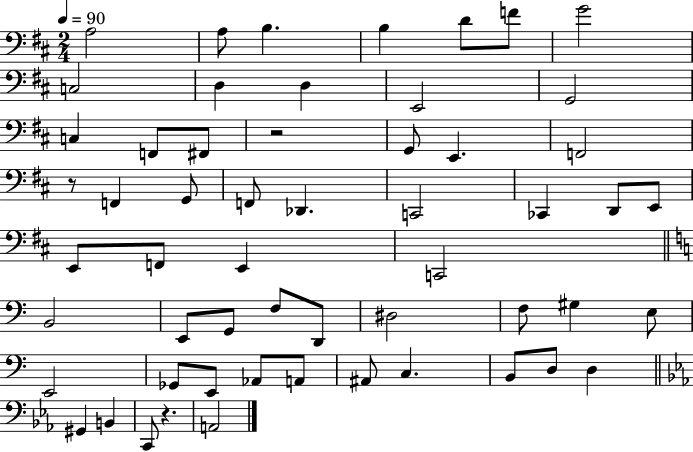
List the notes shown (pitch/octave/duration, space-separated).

A3/h A3/e B3/q. B3/q D4/e F4/e G4/h C3/h D3/q D3/q E2/h G2/h C3/q F2/e F#2/e R/h G2/e E2/q. F2/h R/e F2/q G2/e F2/e Db2/q. C2/h Cb2/q D2/e E2/e E2/e F2/e E2/q C2/h B2/h E2/e G2/e F3/e D2/e D#3/h F3/e G#3/q E3/e E2/h Gb2/e E2/e Ab2/e A2/e A#2/e C3/q. B2/e D3/e D3/q G#2/q B2/q C2/e R/q. A2/h